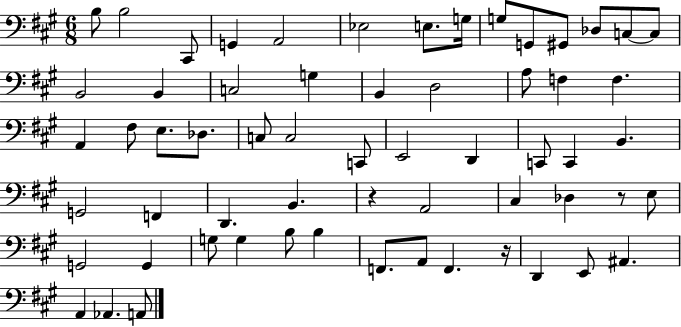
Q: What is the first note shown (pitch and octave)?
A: B3